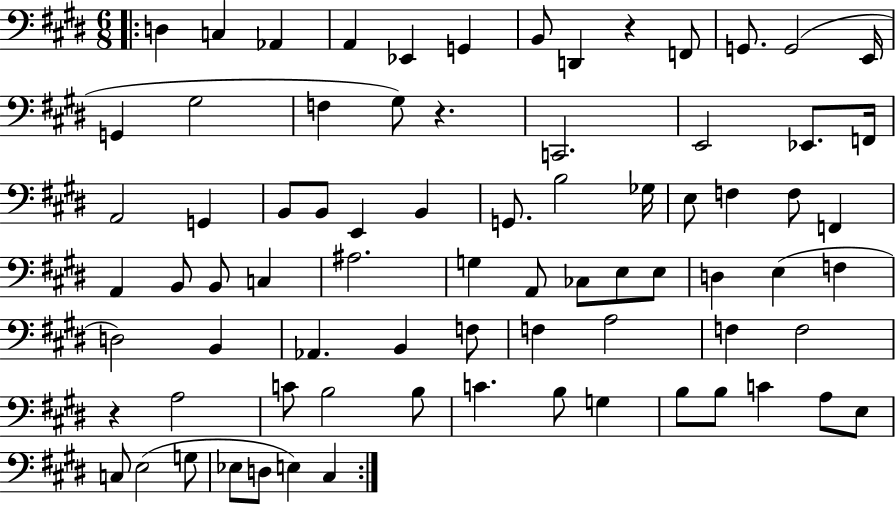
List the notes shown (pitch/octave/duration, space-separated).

D3/q C3/q Ab2/q A2/q Eb2/q G2/q B2/e D2/q R/q F2/e G2/e. G2/h E2/s G2/q G#3/h F3/q G#3/e R/q. C2/h. E2/h Eb2/e. F2/s A2/h G2/q B2/e B2/e E2/q B2/q G2/e. B3/h Gb3/s E3/e F3/q F3/e F2/q A2/q B2/e B2/e C3/q A#3/h. G3/q A2/e Cb3/e E3/e E3/e D3/q E3/q F3/q D3/h B2/q Ab2/q. B2/q F3/e F3/q A3/h F3/q F3/h R/q A3/h C4/e B3/h B3/e C4/q. B3/e G3/q B3/e B3/e C4/q A3/e E3/e C3/e E3/h G3/e Eb3/e D3/e E3/q C#3/q